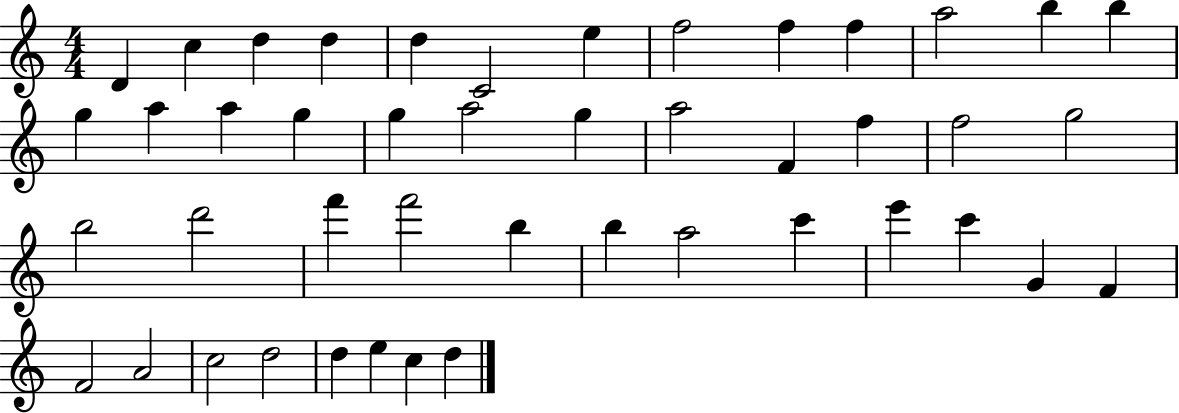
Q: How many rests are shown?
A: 0